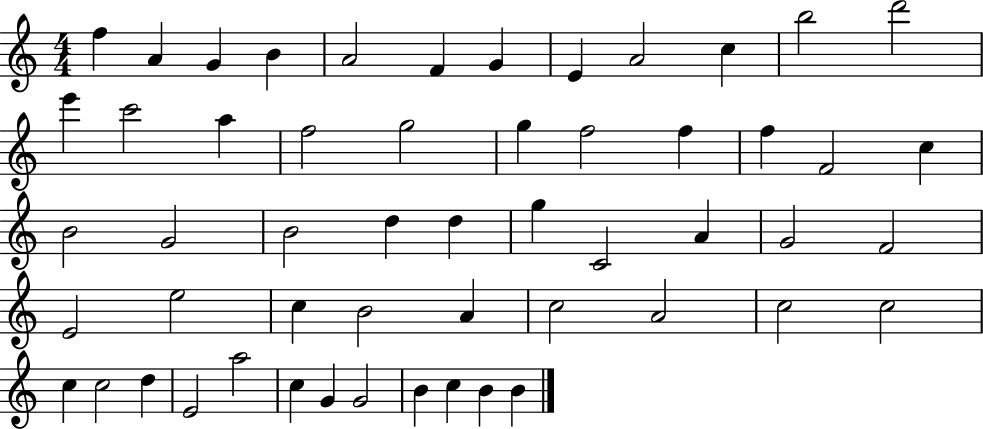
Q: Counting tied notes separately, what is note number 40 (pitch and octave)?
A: A4